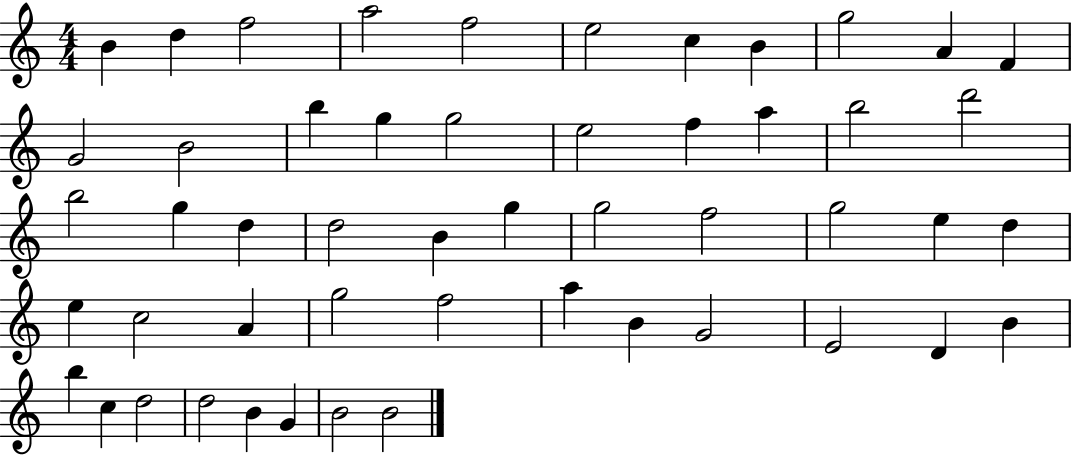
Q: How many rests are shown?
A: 0